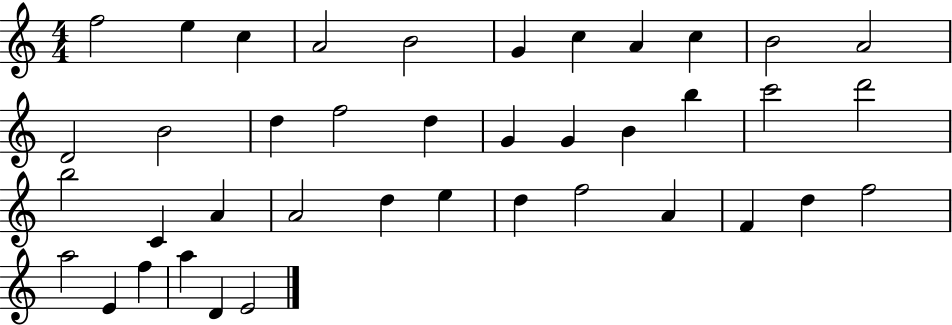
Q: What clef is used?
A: treble